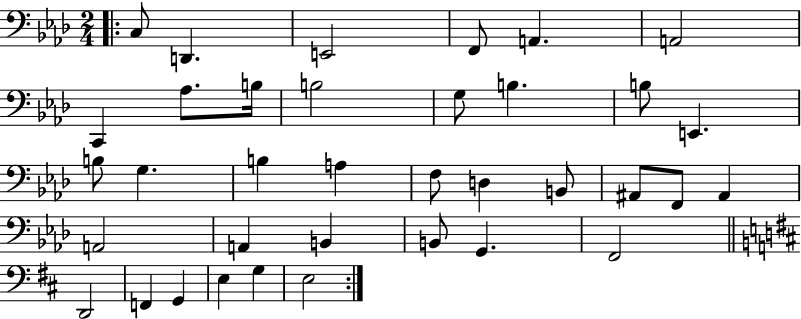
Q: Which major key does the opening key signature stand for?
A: Ab major